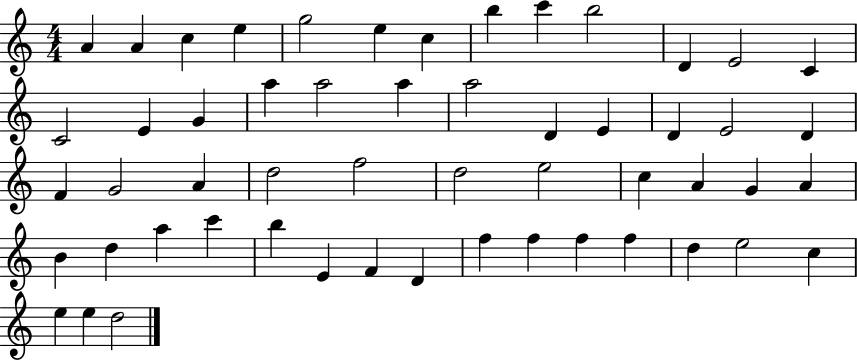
X:1
T:
M:4/4
L:1/8
K:C
A2 A2 c2 e2 | g4 e2 c2 | b2 c'2 b4 | D2 E4 C2 |
C4 E2 G2 | a2 a4 a2 | a4 D2 E2 | D2 E4 D2 |
F2 G4 A2 | d4 f4 | d4 e4 | c2 A2 G2 A2 |
B2 d2 a2 c'2 | b2 E2 F2 D2 | f2 f2 f2 f2 | d2 e4 c2 |
e2 e2 d4 |]